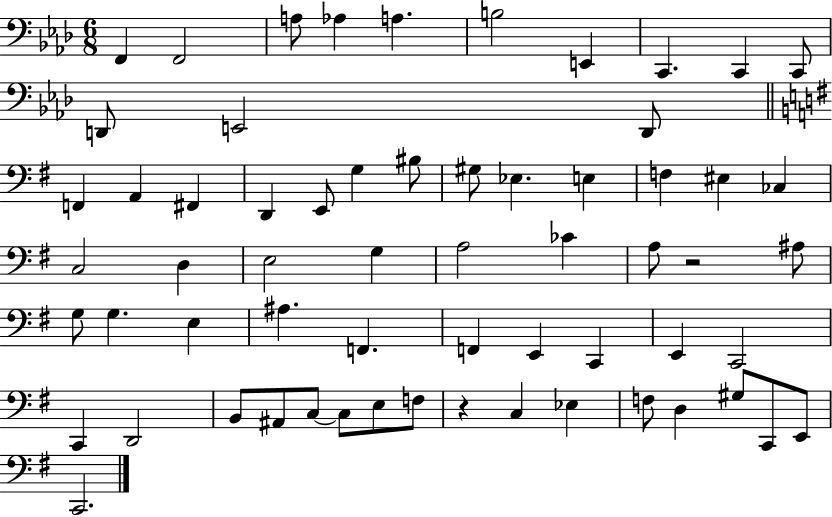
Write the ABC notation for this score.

X:1
T:
M:6/8
L:1/8
K:Ab clef=bass
F,,2 F,,4 | =A, _A,2 =A,3 | =B,4 =E,,2 | C,,3 C,,2 C,, |
=D,, =E,,4 =D,, ||
K:Em clef=bass
=F,,2 A,,2 ^F,,2 | D,,2 E,, G,2 ^B, | ^G, _E,3 =E,2 | =F,2 ^E,2 _C,2 |
C,4 D,2 | E,4 G,2 | A,4 _C2 | A, z4 ^A, |
G, G,3 E,2 | ^A,3 =F,,3 | =F,,2 E,,2 C,,2 | E,,2 C,,4 |
C,,2 D,,4 | B,, ^A,, C,- C, E, =F, | z2 C,2 _E,2 | =F, D,2 ^G, C,, E,, |
C,,6 |]